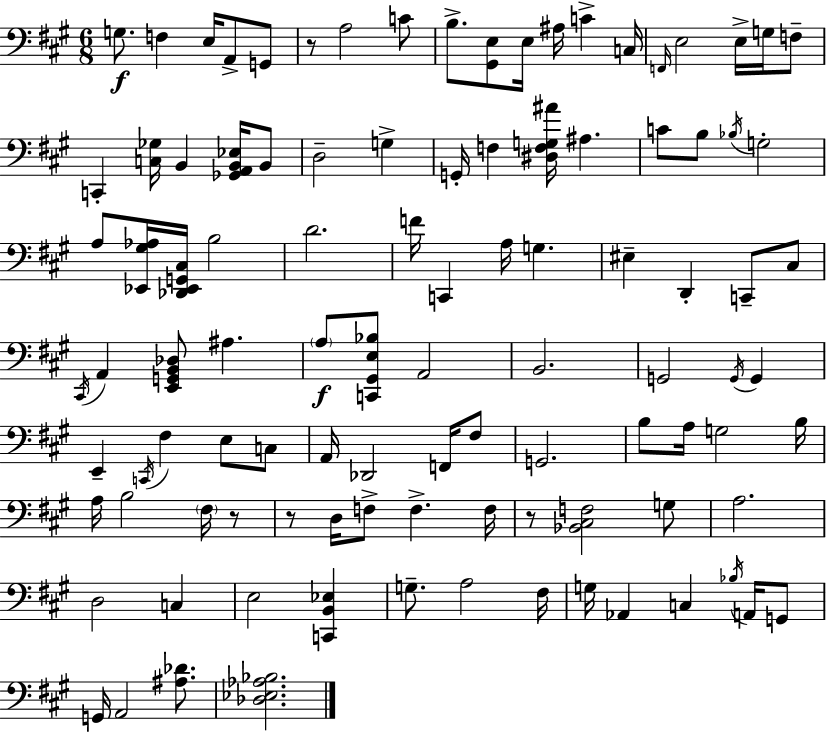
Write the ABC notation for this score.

X:1
T:
M:6/8
L:1/8
K:A clef=bass
!f!=G,3/2 =F,2 E,/2 !accent!A,, =G,, | z A,4 =C | !accent!B,3/2 [G,,E,] E,/2 ^A,/2 !accent!=C2 =C,/2 | {=F,,/2} E,4 !accent!E,/2 =G,/2 !tenuto!=F, |
.=C,,2 [=C,_G,]/2 B,,2 [_G,,A,,B,,_E,]/2 B,, | !tenuto!D,4 !accent!=G,2 | .=G,,/2 =F,2 [^D,=F,=G,^A]/2 ^A,3 | =C B, {/_B,/2} .=G,4 |
A, [_E,,G,_A,]/2 [_D,,_E,,=G,,C,]/2 B,4 | D6 | =F/2 =C,,2 A,/2 =G,3 | !tenuto!^E,2 .D,,2 !tenuto!=C,, ^C, |
{/C,,/2} A,,2 [E,,=G,,B,,_D,] ^A,3 | !f!A, [=C,,G,,E,_B,] A,,4 | B,,6 | =G,,4 {/=G,,/2} =G,,2 |
!tenuto!E,,2 {/=C,,/2} F,2 E, =C, | A,,/2 _D,,4 =F,,/2 ^F, | =G,,6 | B, A,/2 =G,4 B,/2 |
A,/2 B,4 F,/2 z | z D,/2 !accent!=F, !accent!=F,3 =F,/2 | z [_B,,C,=F,]4 =G, | A,6 |
D,4 =C,2 | E,4 [=C,,B,,_E,]2 | !tenuto!=G,3/2 A,4 F,/2 | =G,/2 _A,,2 =C,2 {/_B,/2} =A,,/2 =G,, |
=G,,/2 A,,4 [^A,_D]3/2 | [_D,_E,_A,_B,]6 |]